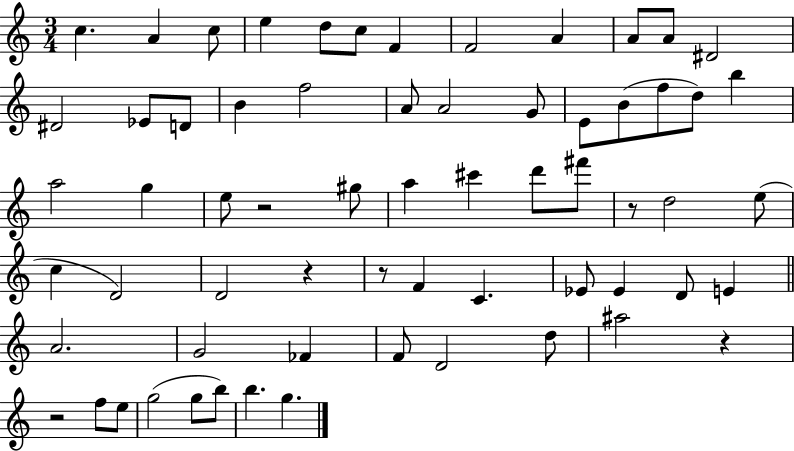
{
  \clef treble
  \numericTimeSignature
  \time 3/4
  \key c \major
  c''4. a'4 c''8 | e''4 d''8 c''8 f'4 | f'2 a'4 | a'8 a'8 dis'2 | \break dis'2 ees'8 d'8 | b'4 f''2 | a'8 a'2 g'8 | e'8 b'8( f''8 d''8) b''4 | \break a''2 g''4 | e''8 r2 gis''8 | a''4 cis'''4 d'''8 fis'''8 | r8 d''2 e''8( | \break c''4 d'2) | d'2 r4 | r8 f'4 c'4. | ees'8 ees'4 d'8 e'4 | \break \bar "||" \break \key c \major a'2. | g'2 fes'4 | f'8 d'2 d''8 | ais''2 r4 | \break r2 f''8 e''8 | g''2( g''8 b''8) | b''4. g''4. | \bar "|."
}